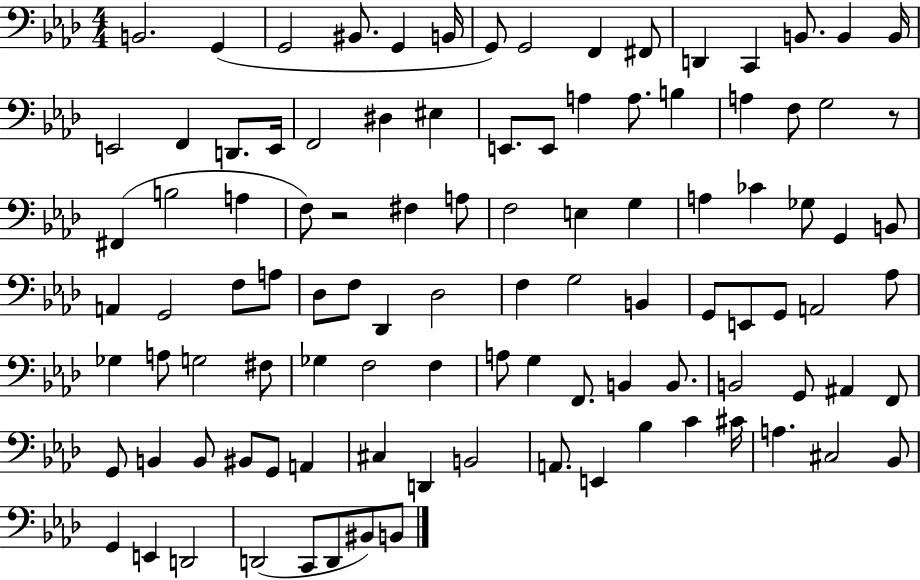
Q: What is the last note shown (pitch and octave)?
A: B2